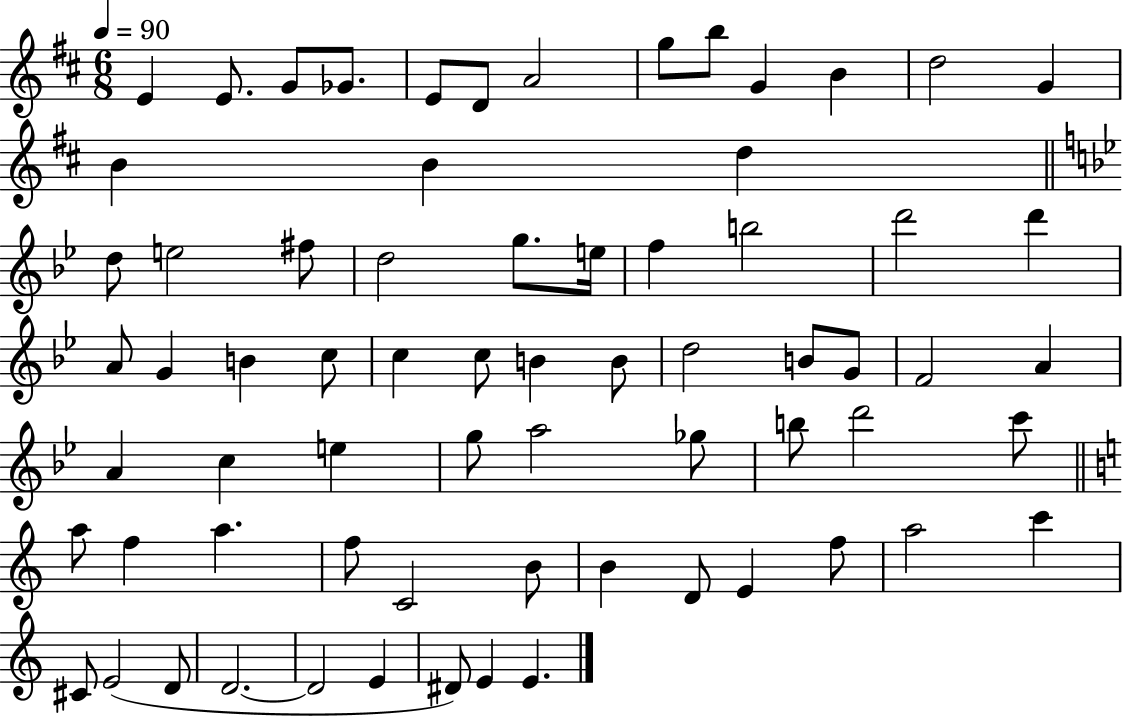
{
  \clef treble
  \numericTimeSignature
  \time 6/8
  \key d \major
  \tempo 4 = 90
  e'4 e'8. g'8 ges'8. | e'8 d'8 a'2 | g''8 b''8 g'4 b'4 | d''2 g'4 | \break b'4 b'4 d''4 | \bar "||" \break \key bes \major d''8 e''2 fis''8 | d''2 g''8. e''16 | f''4 b''2 | d'''2 d'''4 | \break a'8 g'4 b'4 c''8 | c''4 c''8 b'4 b'8 | d''2 b'8 g'8 | f'2 a'4 | \break a'4 c''4 e''4 | g''8 a''2 ges''8 | b''8 d'''2 c'''8 | \bar "||" \break \key c \major a''8 f''4 a''4. | f''8 c'2 b'8 | b'4 d'8 e'4 f''8 | a''2 c'''4 | \break cis'8 e'2( d'8 | d'2.~ | d'2 e'4 | dis'8) e'4 e'4. | \break \bar "|."
}